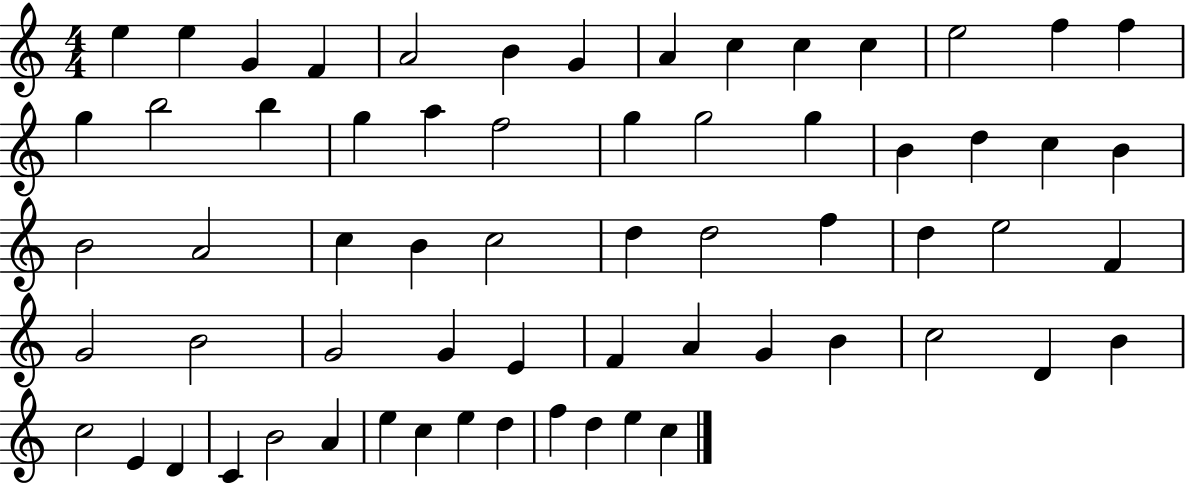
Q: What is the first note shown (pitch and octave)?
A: E5